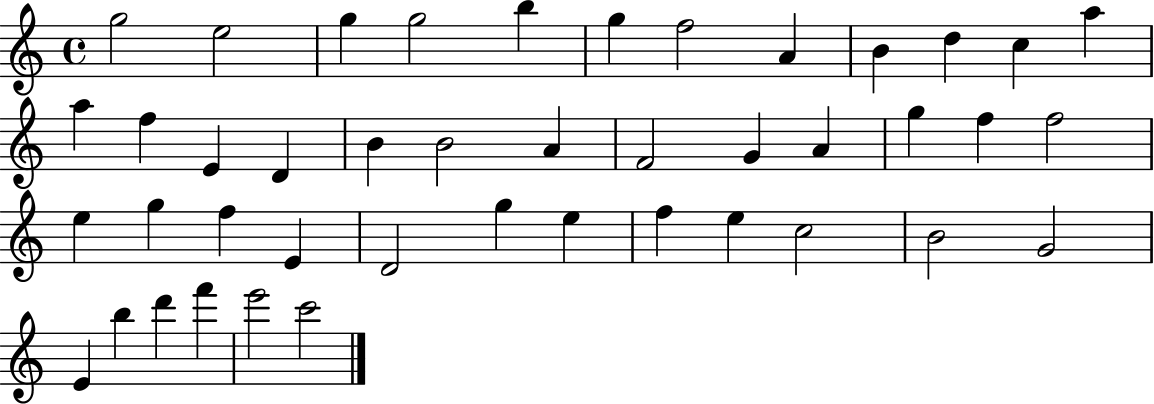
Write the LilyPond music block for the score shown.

{
  \clef treble
  \time 4/4
  \defaultTimeSignature
  \key c \major
  g''2 e''2 | g''4 g''2 b''4 | g''4 f''2 a'4 | b'4 d''4 c''4 a''4 | \break a''4 f''4 e'4 d'4 | b'4 b'2 a'4 | f'2 g'4 a'4 | g''4 f''4 f''2 | \break e''4 g''4 f''4 e'4 | d'2 g''4 e''4 | f''4 e''4 c''2 | b'2 g'2 | \break e'4 b''4 d'''4 f'''4 | e'''2 c'''2 | \bar "|."
}